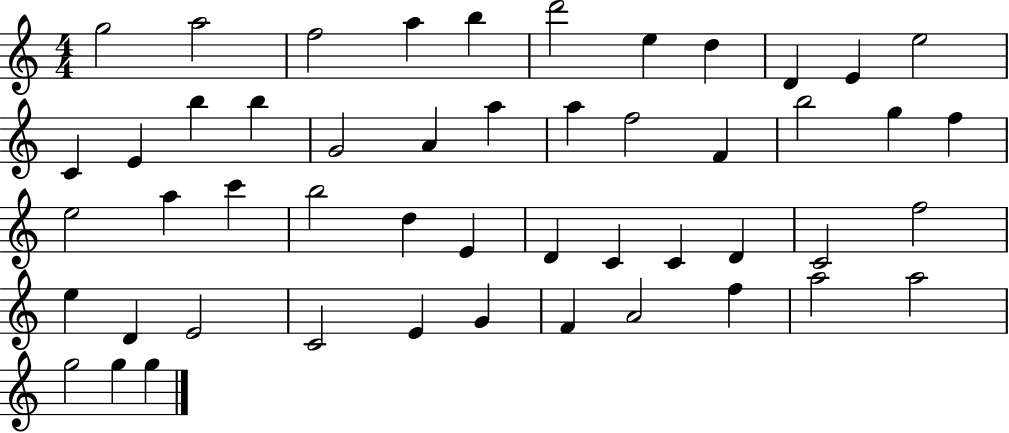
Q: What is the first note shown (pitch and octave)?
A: G5